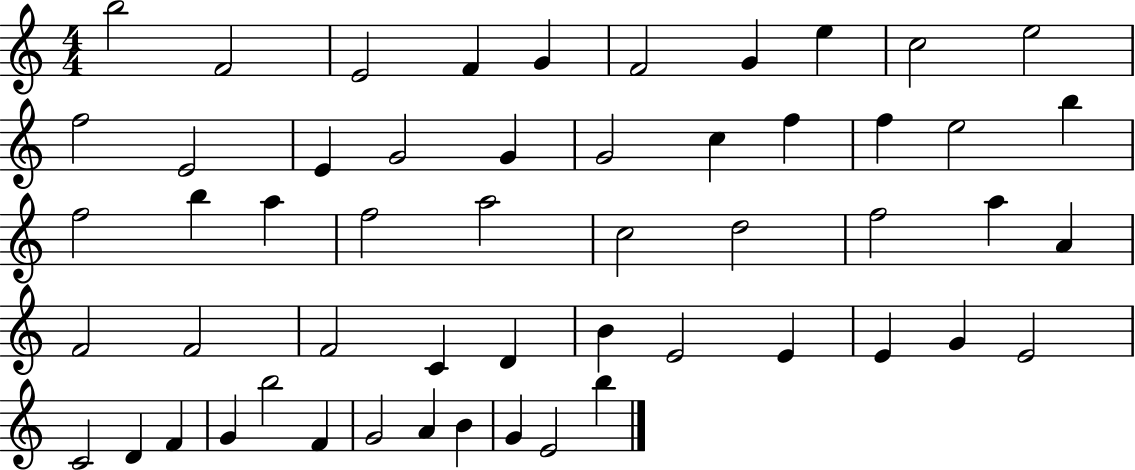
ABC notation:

X:1
T:
M:4/4
L:1/8
K:C
b4 F4 | E4 F2 G2 | F4 G2 e2 | c4 e4 |
f4 E4 | E2 G4 G2 | G4 c2 f2 | f2 e4 b2 |
f4 b2 a2 | f4 a4 | c4 d4 | f4 a2 A2 |
F4 F4 | F4 C2 D2 | B2 E4 E2 | E2 G2 E4 |
C4 D2 F2 | G2 b4 F2 | G4 A2 B2 | G2 E4 b2 |]